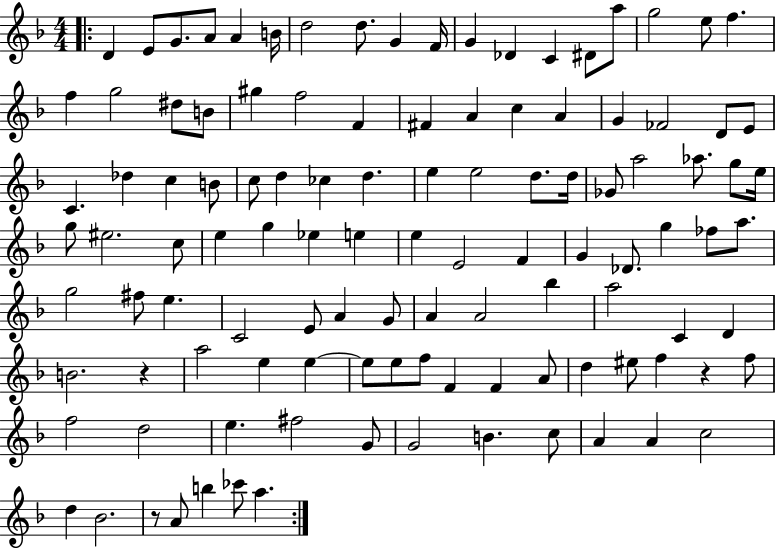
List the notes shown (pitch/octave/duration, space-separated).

D4/q E4/e G4/e. A4/e A4/q B4/s D5/h D5/e. G4/q F4/s G4/q Db4/q C4/q D#4/e A5/e G5/h E5/e F5/q. F5/q G5/h D#5/e B4/e G#5/q F5/h F4/q F#4/q A4/q C5/q A4/q G4/q Fb4/h D4/e E4/e C4/q. Db5/q C5/q B4/e C5/e D5/q Cb5/q D5/q. E5/q E5/h D5/e. D5/s Gb4/e A5/h Ab5/e. G5/e E5/s G5/e E#5/h. C5/e E5/q G5/q Eb5/q E5/q E5/q E4/h F4/q G4/q Db4/e. G5/q Fb5/e A5/e. G5/h F#5/e E5/q. C4/h E4/e A4/q G4/e A4/q A4/h Bb5/q A5/h C4/q D4/q B4/h. R/q A5/h E5/q E5/q E5/e E5/e F5/e F4/q F4/q A4/e D5/q E#5/e F5/q R/q F5/e F5/h D5/h E5/q. F#5/h G4/e G4/h B4/q. C5/e A4/q A4/q C5/h D5/q Bb4/h. R/e A4/e B5/q Cb6/e A5/q.